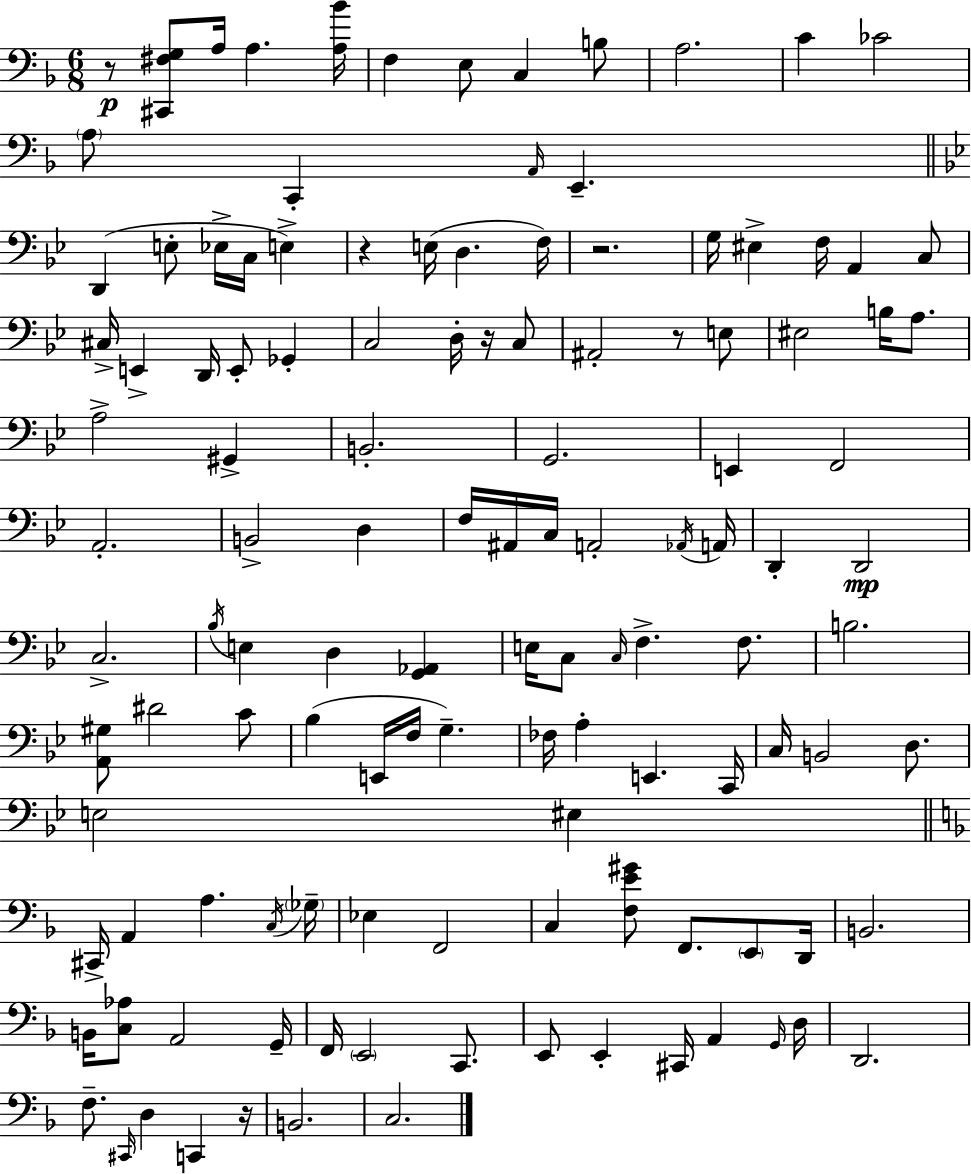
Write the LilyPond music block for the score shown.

{
  \clef bass
  \numericTimeSignature
  \time 6/8
  \key f \major
  r8\p <cis, fis g>8 a16 a4. <a bes'>16 | f4 e8 c4 b8 | a2. | c'4 ces'2 | \break \parenthesize a8 c,4-. \grace { a,16 } e,4.-- | \bar "||" \break \key g \minor d,4( e8-. ees16-> c16 e4->) | r4 e16( d4. f16) | r2. | g16 eis4-> f16 a,4 c8 | \break cis16-> e,4-> d,16 e,8-. ges,4-. | c2 d16-. r16 c8 | ais,2-. r8 e8 | eis2 b16 a8. | \break a2-> gis,4-> | b,2.-. | g,2. | e,4 f,2 | \break a,2.-. | b,2-> d4 | f16 ais,16 c16 a,2-. \acciaccatura { aes,16 } a,16 | d,4-. d,2\mp | \break c2.-> | \acciaccatura { bes16 } e4 d4 <g, aes,>4 | e16 c8 \grace { c16 } f4.-> f8. | b2. | \break <a, gis>8 dis'2 c'8 | bes4( e,16 f16 g4.--) | fes16 a4-. e,4. c,16 | c16 b,2 d8. | \break e2 eis4 | \bar "||" \break \key f \major cis,16-> a,4 a4. \acciaccatura { c16 } \parenthesize ges16-- | ees4 f,2 | c4 <f e' gis'>8 f,8. \parenthesize e,8 d,16 | b,2. | \break b,16 <c aes>8 a,2 g,16-- | f,16 \parenthesize e,2 c,8. | e,8 e,4-. cis,16 a,4 \grace { g,16 } d16 | d,2. | \break f8.-- \grace { cis,16 } d4 c,4 r16 | b,2. | c2. | \bar "|."
}